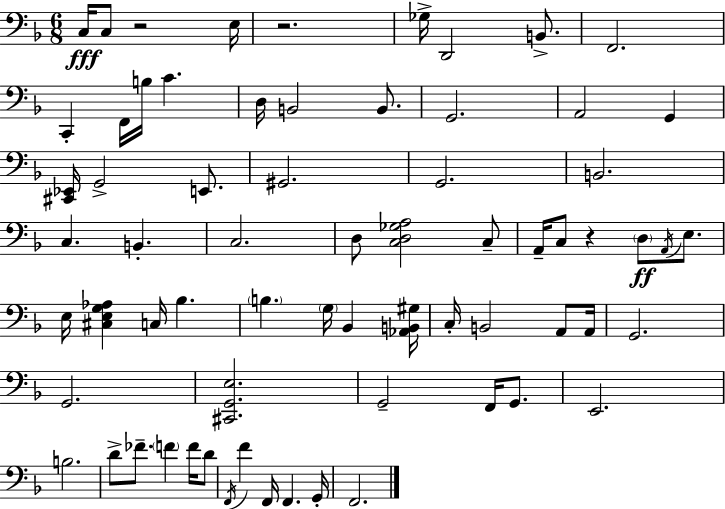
X:1
T:
M:6/8
L:1/8
K:F clef=bass
!fff!C,/2 C, z4 E,/2 | z6 | !accent!_G,/2 D,,4 !accent!=B,,3/2 | F,,6 |
.C,,2 F,,/2 =B,/2 C3 | D,/2 =B,,4 =B,,3/2 | G,,6 | A,,4 G,,2 |
[^C,,_E,,]/2 !accent!G,,4 =E,,3/2 | ^G,,6 | G,,6 | =B,,6 |
C,3 .=B,,3 | C,6 | D, [C,D,_G,A,]4 !tenuto!C, | !tenuto!A,,/2 C, z2 !ff!D, {/A,,/2} E,3/2 |
E,/2 [^C,E,G,_A,]2 =C,/2 B,3 | =B,3 G,/2 _B,,2 [_A,,=B,,^G,]/2 | .C,/2 =B,,4 A,, A,,/2 | G,,6 |
G,,6 | [^C,,G,,E,]6 | !tenuto!G,,4 F,,/2 G,,3/2 | E,,6 |
=B,6 | !accent!D !tenuto!_F3/2 =F2 =F/2 D | {/F,,/2} F2 F,,/2 F,,3 .G,,/2 | F,,6 |]